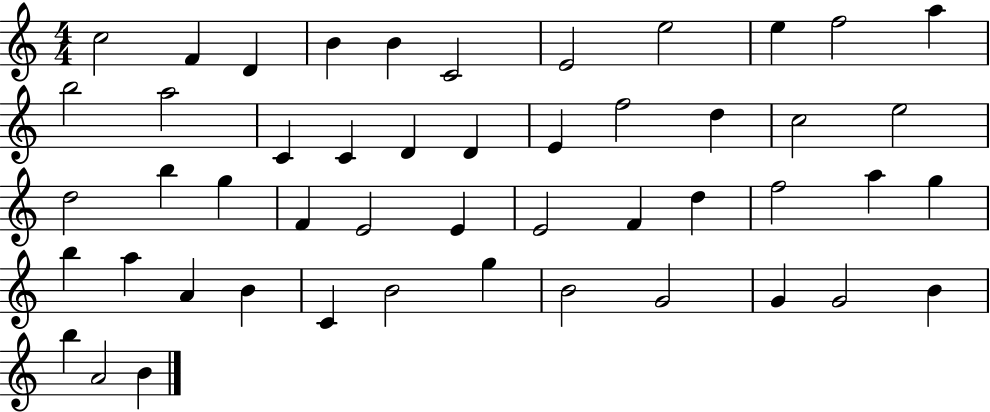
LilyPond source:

{
  \clef treble
  \numericTimeSignature
  \time 4/4
  \key c \major
  c''2 f'4 d'4 | b'4 b'4 c'2 | e'2 e''2 | e''4 f''2 a''4 | \break b''2 a''2 | c'4 c'4 d'4 d'4 | e'4 f''2 d''4 | c''2 e''2 | \break d''2 b''4 g''4 | f'4 e'2 e'4 | e'2 f'4 d''4 | f''2 a''4 g''4 | \break b''4 a''4 a'4 b'4 | c'4 b'2 g''4 | b'2 g'2 | g'4 g'2 b'4 | \break b''4 a'2 b'4 | \bar "|."
}